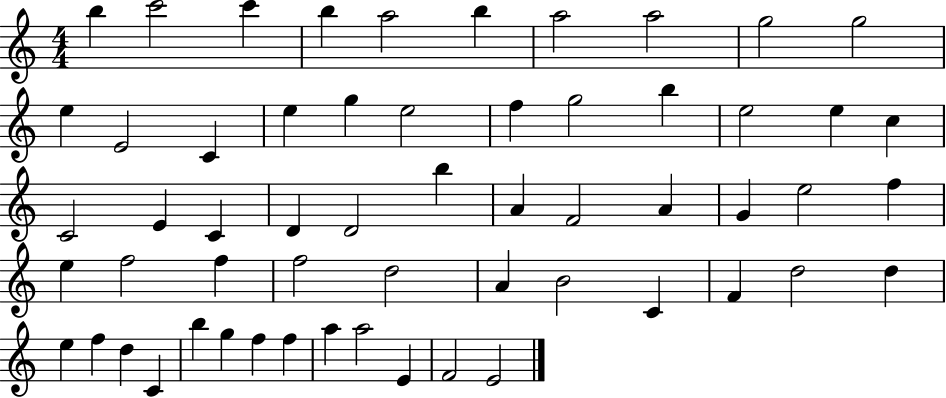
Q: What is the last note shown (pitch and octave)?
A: E4